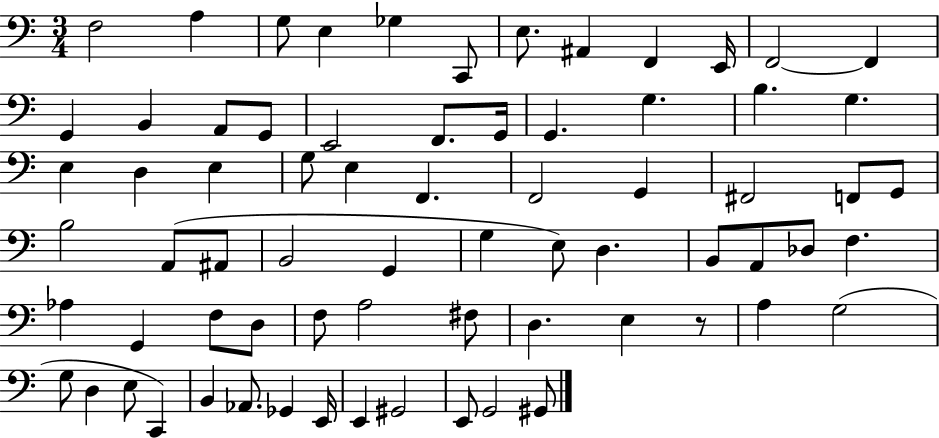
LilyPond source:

{
  \clef bass
  \numericTimeSignature
  \time 3/4
  \key c \major
  f2 a4 | g8 e4 ges4 c,8 | e8. ais,4 f,4 e,16 | f,2~ f,4 | \break g,4 b,4 a,8 g,8 | e,2 f,8. g,16 | g,4. g4. | b4. g4. | \break e4 d4 e4 | g8 e4 f,4. | f,2 g,4 | fis,2 f,8 g,8 | \break b2 a,8( ais,8 | b,2 g,4 | g4 e8) d4. | b,8 a,8 des8 f4. | \break aes4 g,4 f8 d8 | f8 a2 fis8 | d4. e4 r8 | a4 g2( | \break g8 d4 e8 c,4) | b,4 aes,8. ges,4 e,16 | e,4 gis,2 | e,8 g,2 gis,8 | \break \bar "|."
}